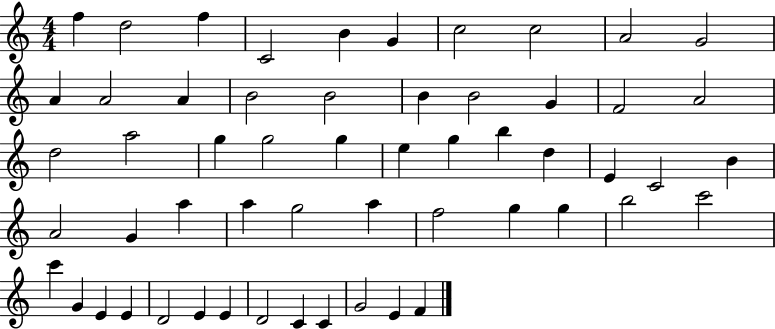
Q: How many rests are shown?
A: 0